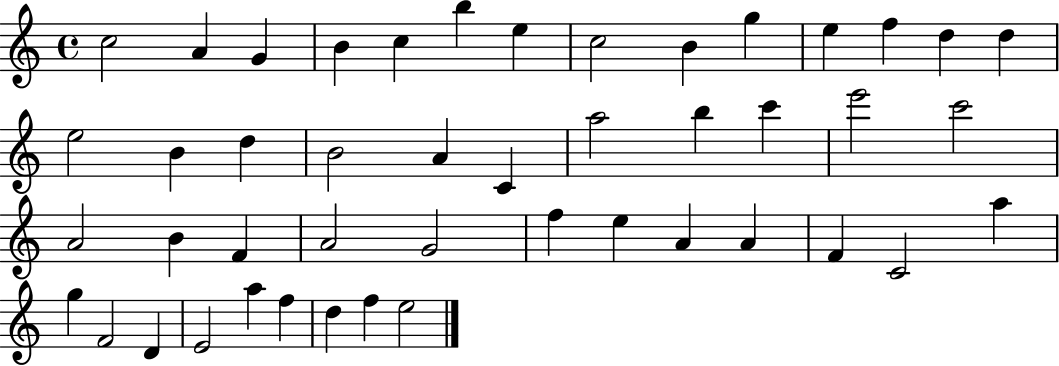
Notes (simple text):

C5/h A4/q G4/q B4/q C5/q B5/q E5/q C5/h B4/q G5/q E5/q F5/q D5/q D5/q E5/h B4/q D5/q B4/h A4/q C4/q A5/h B5/q C6/q E6/h C6/h A4/h B4/q F4/q A4/h G4/h F5/q E5/q A4/q A4/q F4/q C4/h A5/q G5/q F4/h D4/q E4/h A5/q F5/q D5/q F5/q E5/h